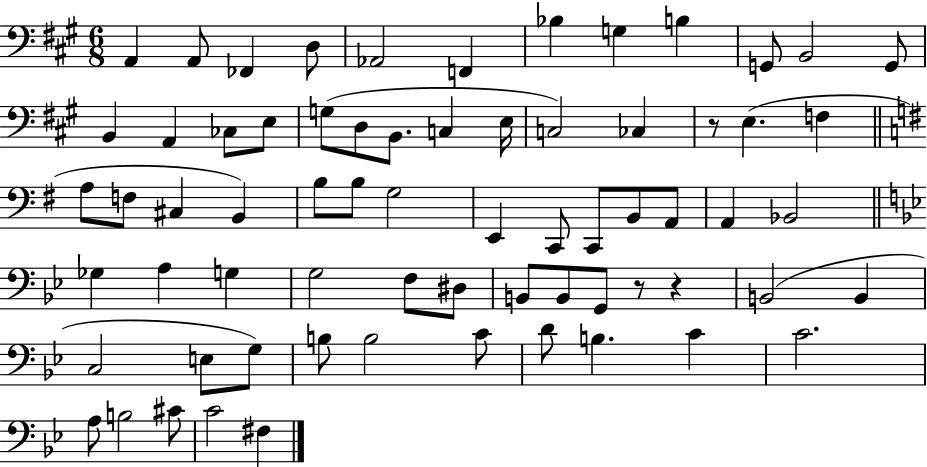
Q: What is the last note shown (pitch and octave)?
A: F#3